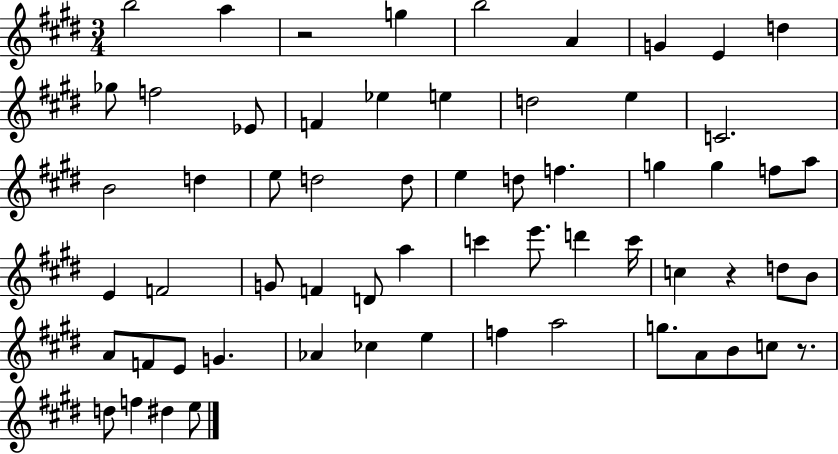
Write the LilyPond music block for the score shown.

{
  \clef treble
  \numericTimeSignature
  \time 3/4
  \key e \major
  b''2 a''4 | r2 g''4 | b''2 a'4 | g'4 e'4 d''4 | \break ges''8 f''2 ees'8 | f'4 ees''4 e''4 | d''2 e''4 | c'2. | \break b'2 d''4 | e''8 d''2 d''8 | e''4 d''8 f''4. | g''4 g''4 f''8 a''8 | \break e'4 f'2 | g'8 f'4 d'8 a''4 | c'''4 e'''8. d'''4 c'''16 | c''4 r4 d''8 b'8 | \break a'8 f'8 e'8 g'4. | aes'4 ces''4 e''4 | f''4 a''2 | g''8. a'8 b'8 c''8 r8. | \break d''8 f''4 dis''4 e''8 | \bar "|."
}